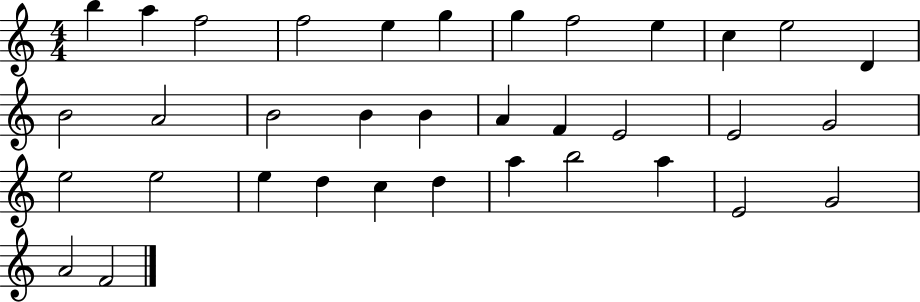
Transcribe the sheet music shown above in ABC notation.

X:1
T:
M:4/4
L:1/8
K:C
b2 a2 f4 | f4 e2 g2 | g2 f4 e2 | c2 e4 D2 |
B4 A4 | B4 B2 B2 | A2 F2 E4 | E4 G4 |
e4 e4 | e2 d2 c2 d2 | a2 b4 a2 | E4 G4 |
A4 F4 |]